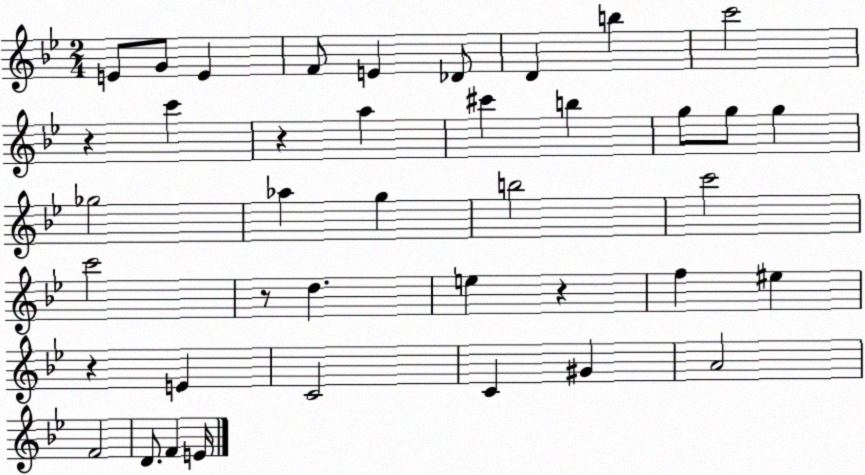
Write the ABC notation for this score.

X:1
T:
M:2/4
L:1/8
K:Bb
=E G =E2 | F =E2 _D | D2 =b2 | c'4 |
z2 c'2 | z2 a2 | ^c'2 =b2 | g g g2 |
_g4 | _a2 g2 | =b4 | c'4 |
c'4 | z d3 | =e2 z2 | f2 ^e2 |
z2 =E2 | C4 | C2 ^G2 | A4 |
F4 | D3/2 F2 =E/2 |]